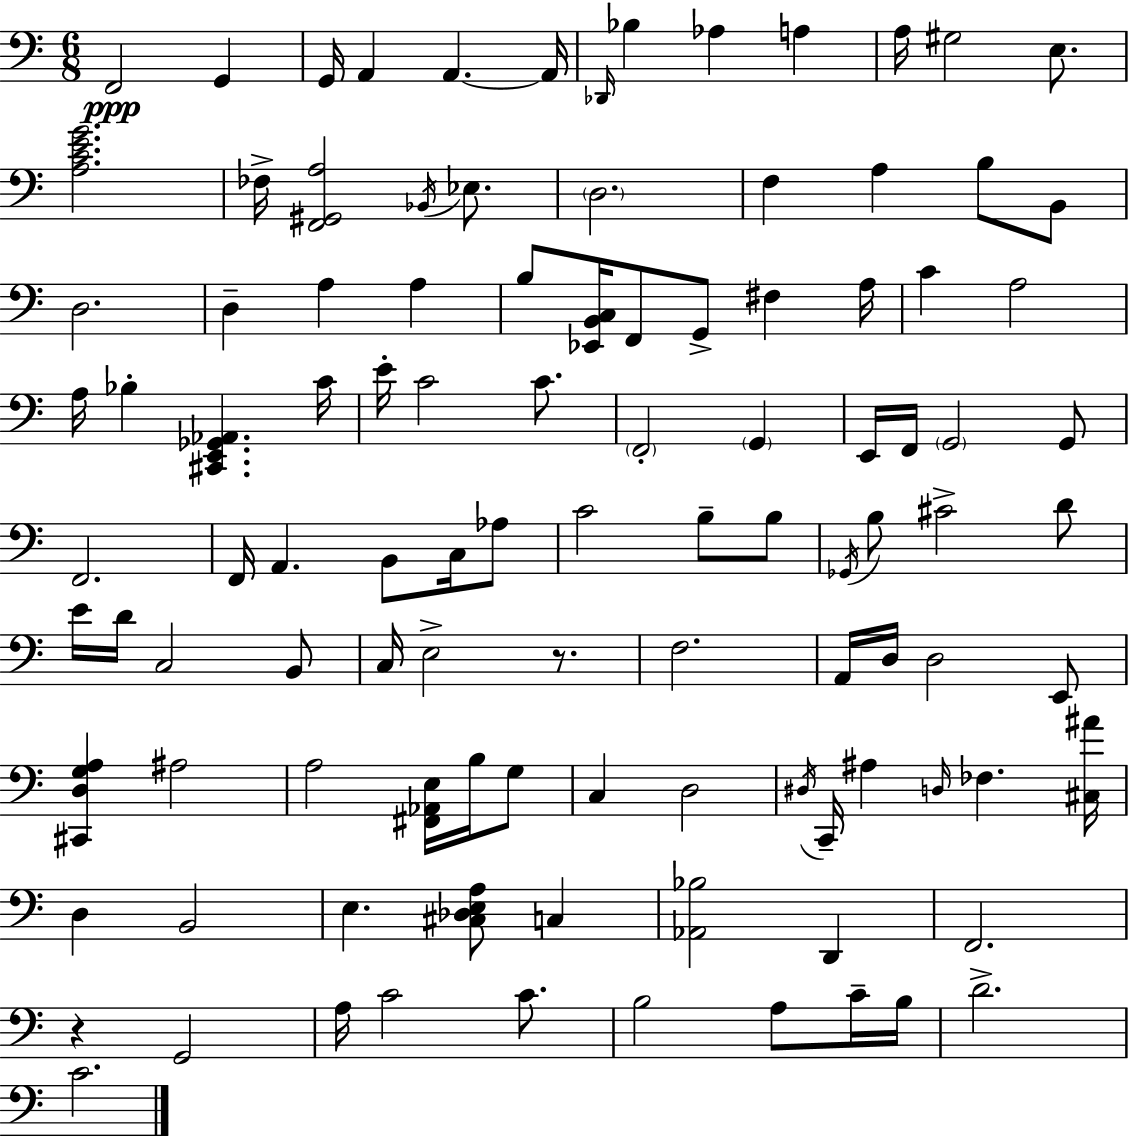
X:1
T:
M:6/8
L:1/8
K:Am clef=bass
!ppp!F,,4 G,,2 | G,,/2 A,,2 A,,3- A,,/2 | {_D,,/2} _B,2 _A,2 =A,2 | A,/2 ^G,4 E,3/2 |
[A,CEG]6 | !accent!_F,/2 [=F,,^G,,A,]4 {/_B,,/2} _E,3/2 | D,6 | F,2 A,2 B, B,, |
D,6 | !tenuto!D,2 A,2 A,2 | B, [_E,,B,,C,]/2 F,, !accent!G,, ^F,2 A,/2 | C2 A,4 |
A,/2 ._B,2 [^C,,E,,_G,,_A,,]3 =C/2 | .E/2 C4 C3/2 | .F,,4 G,,2 | E,,/2 F,,/2 G,,4 G,, |
F,,6 | F,,/2 A,,3 B,, C,/2 _A, | C4 !tenuto!B, B, | {/_G,,/2} B, !accent!^C4 D |
E/2 D/2 C,4 B,, | C,/2 !accent!E,4 z3/2 | F,6 | A,,/2 D,/2 D,4 E,, |
[^C,,D,G,A,]2 ^A,4 | A,4 [^F,,_A,,E,]/2 B,/2 G, | C,2 D,4 | {/^D,/2} !tenuto!C,,/2 ^A,2 {=D,/2} _F,3 [^C,^A]/2 |
D,2 B,,4 | E,3 [^C,_D,E,A,] =C,2 | [_A,,_B,]4 D,,2 | F,,6 |
z2 G,,4 | A,/2 C4 C3/2 | B,4 A, !tenuto!C/2 B,/2 | !accent!D6 |
C6 |]